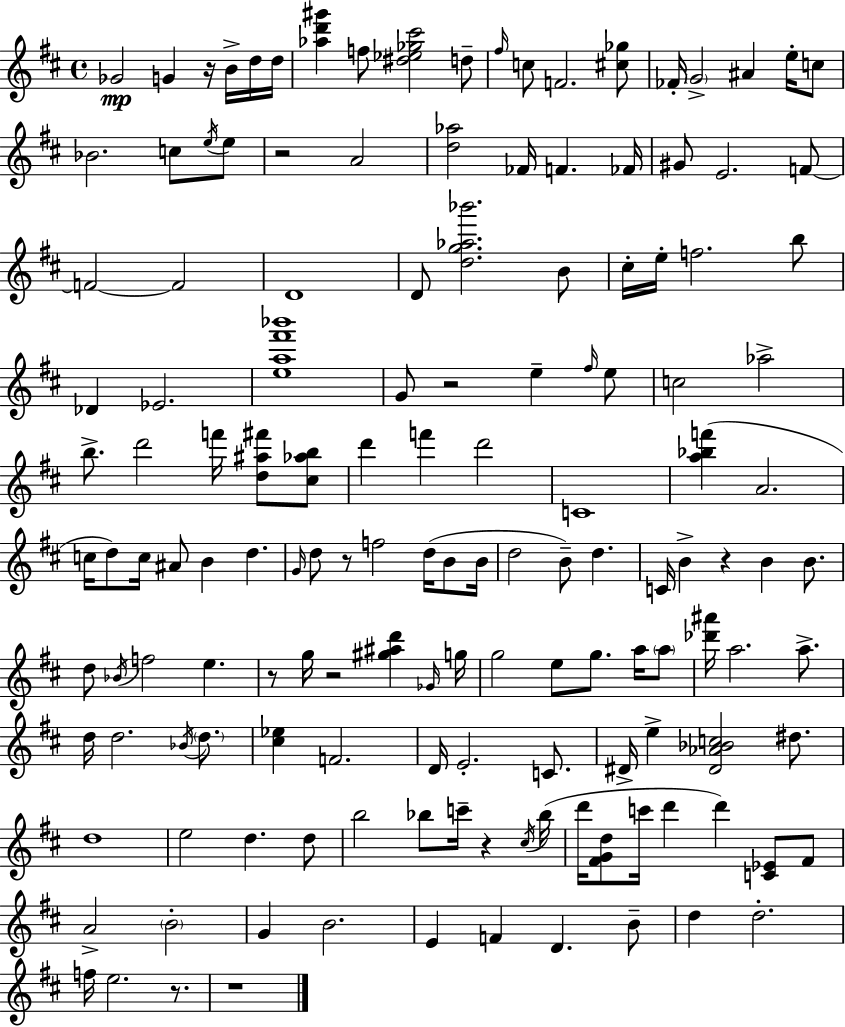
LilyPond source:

{
  \clef treble
  \time 4/4
  \defaultTimeSignature
  \key d \major
  ges'2\mp g'4 r16 b'16-> d''16 d''16 | <aes'' d''' gis'''>4 f''8 <dis'' ees'' ges'' cis'''>2 d''8-- | \grace { fis''16 } c''8 f'2. <cis'' ges''>8 | fes'16-. \parenthesize g'2-> ais'4 e''16-. c''8 | \break bes'2. c''8 \acciaccatura { e''16 } e''8 | r2 a'2 | <d'' aes''>2 fes'16 f'4. fes'16 | gis'8 e'2. f'8~ | \break f'2~ f'2 | d'1 | d'8 <d'' g'' aes'' bes'''>2. b'8 | cis''16-. e''16-. f''2. b''8 | \break des'4 ees'2. | <e'' a'' fis''' bes'''>1 | g'8 r2 e''4-- \grace { fis''16 } e''8 | c''2 aes''2-> | \break b''8.-> d'''2 f'''16 <d'' ais'' fis'''>8 <cis'' aes'' b''>8 | d'''4 f'''4 d'''2 | c'1 | <a'' bes'' f'''>4( a'2. | \break c''16 d''8) c''16 ais'8 b'4 d''4. | \grace { g'16 } d''8 r8 f''2 d''16( b'8 b'16 | d''2 b'8--) d''4. | c'16 b'4-> r4 b'4 b'8. | \break d''8 \acciaccatura { bes'16 } f''2 e''4. | r8 g''16 r2 <gis'' ais'' d'''>4 \grace { ges'16 } g''16 | g''2 e''8 g''8. a''16 \parenthesize a''8 | <des''' ais'''>16 a''2. a''8.-> | \break d''16 d''2. \acciaccatura { bes'16 } \parenthesize d''8. | <cis'' ees''>4 f'2. | d'16 e'2.-. c'8. | dis'16-> e''4-> <dis' aes' bes' c''>2 dis''8. | \break d''1 | e''2 d''4. d''8 | b''2 bes''8 c'''16-- r4 \acciaccatura { cis''16 } bes''16( | d'''16 <fis' g' d''>8 c'''16 d'''4 d'''4) <c' ees'>8 fis'8 | \break a'2-> \parenthesize b'2-. | g'4 b'2. | e'4 f'4 d'4. b'8-- | d''4 d''2.-. | \break f''16 e''2. r8. | r1 | \bar "|."
}